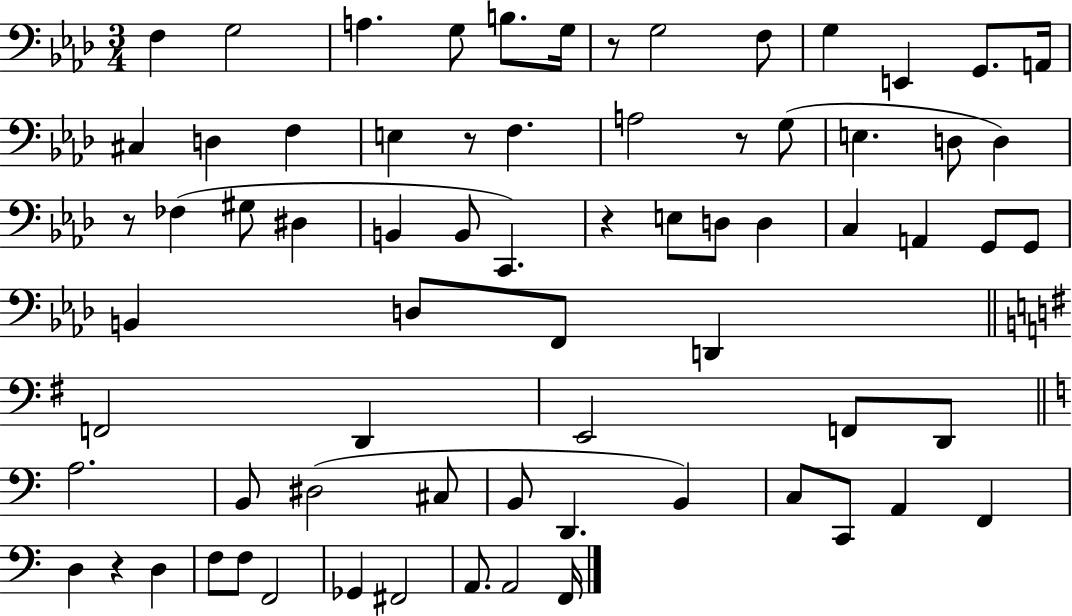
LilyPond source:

{
  \clef bass
  \numericTimeSignature
  \time 3/4
  \key aes \major
  f4 g2 | a4. g8 b8. g16 | r8 g2 f8 | g4 e,4 g,8. a,16 | \break cis4 d4 f4 | e4 r8 f4. | a2 r8 g8( | e4. d8 d4) | \break r8 fes4( gis8 dis4 | b,4 b,8 c,4.) | r4 e8 d8 d4 | c4 a,4 g,8 g,8 | \break b,4 d8 f,8 d,4 | \bar "||" \break \key e \minor f,2 d,4 | e,2 f,8 d,8 | \bar "||" \break \key c \major a2. | b,8 dis2( cis8 | b,8 d,4. b,4) | c8 c,8 a,4 f,4 | \break d4 r4 d4 | f8 f8 f,2 | ges,4 fis,2 | a,8. a,2 f,16 | \break \bar "|."
}